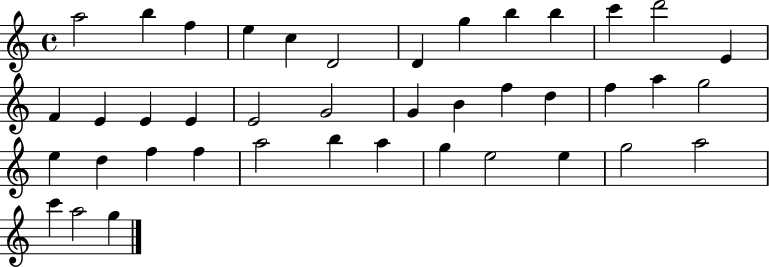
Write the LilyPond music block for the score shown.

{
  \clef treble
  \time 4/4
  \defaultTimeSignature
  \key c \major
  a''2 b''4 f''4 | e''4 c''4 d'2 | d'4 g''4 b''4 b''4 | c'''4 d'''2 e'4 | \break f'4 e'4 e'4 e'4 | e'2 g'2 | g'4 b'4 f''4 d''4 | f''4 a''4 g''2 | \break e''4 d''4 f''4 f''4 | a''2 b''4 a''4 | g''4 e''2 e''4 | g''2 a''2 | \break c'''4 a''2 g''4 | \bar "|."
}